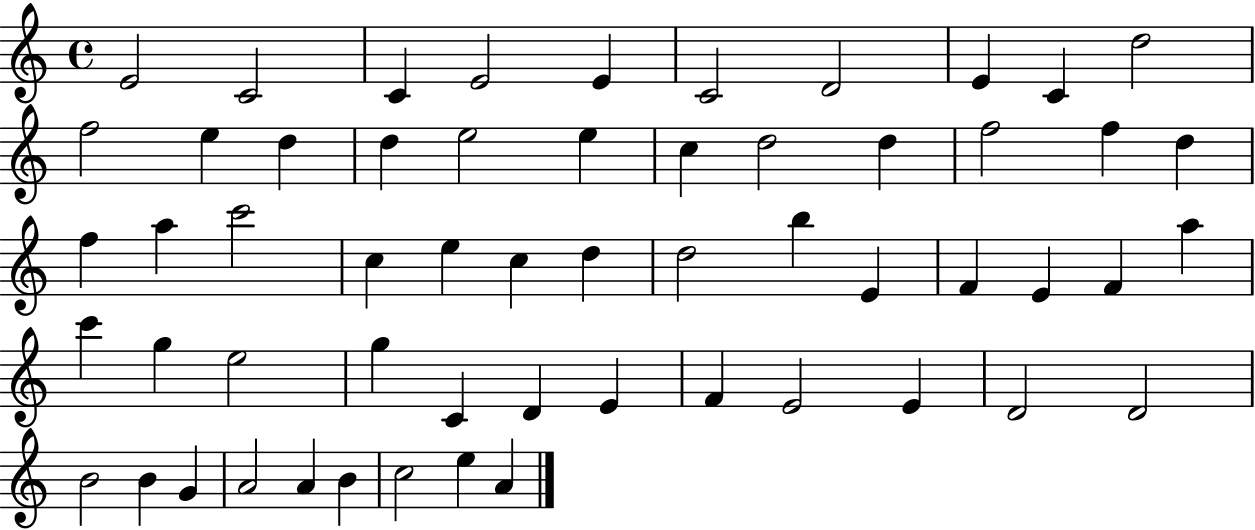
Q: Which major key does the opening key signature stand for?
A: C major